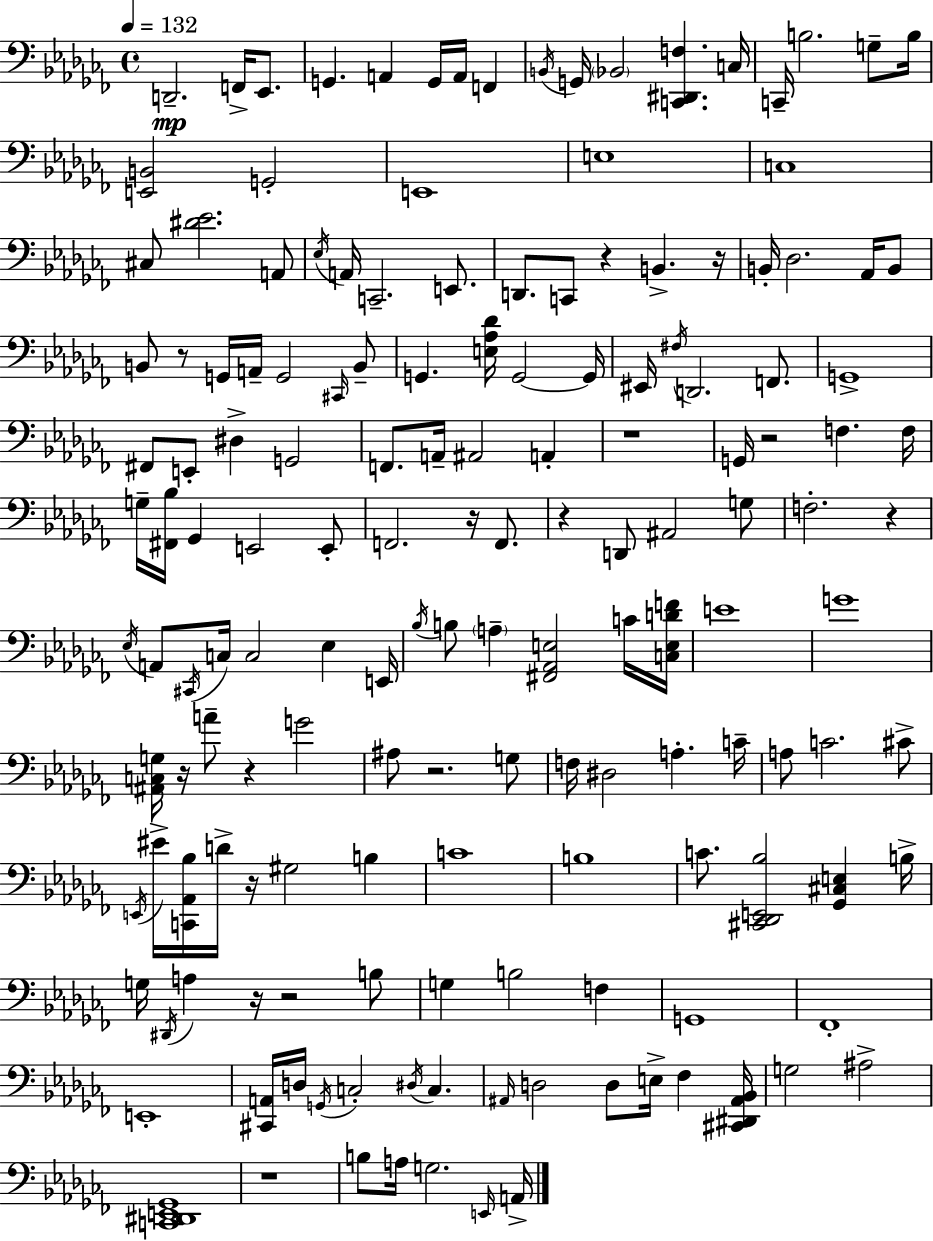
D2/h. F2/s Eb2/e. G2/q. A2/q G2/s A2/s F2/q {B2/s} G2/s Bb2/h [C2,D#2,F3]/q. C3/s C2/s B3/h. G3/e B3/s [E2,B2]/h G2/h E2/w E3/w C3/w C#3/e [D#4,Eb4]/h. A2/e {Eb3/s} A2/s C2/h. E2/e. D2/e. C2/e R/q B2/q. R/s B2/s Db3/h. Ab2/s B2/e B2/e R/e G2/s A2/s G2/h {C#2/s} B2/e G2/q. [E3,Ab3,Db4]/s G2/h G2/s E#2/s {F#3/s} D2/h. F2/e. G2/w F#2/e E2/e D#3/q G2/h F2/e. A2/s A#2/h A2/q R/w G2/s R/h F3/q. F3/s G3/s [F#2,Bb3]/s Gb2/q E2/h E2/e F2/h. R/s F2/e. R/q D2/e A#2/h G3/e F3/h. R/q {Eb3/s} A2/e {C#2/s} C3/s C3/h Eb3/q E2/s {Bb3/s} B3/e A3/q [F#2,Ab2,E3]/h C4/s [C3,E3,D4,F4]/s E4/w G4/w [A#2,C3,G3]/s R/s A4/e R/q G4/h A#3/e R/h. G3/e F3/s D#3/h A3/q. C4/s A3/e C4/h. C#4/e {E2/s} E#4/s [C2,Ab2,Bb3]/s D4/s R/s G#3/h B3/q C4/w B3/w C4/e. [C#2,Db2,E2,Bb3]/h [Gb2,C#3,E3]/q B3/s G3/s {D#2/s} A3/q R/s R/h B3/e G3/q B3/h F3/q G2/w Fb2/w E2/w [C#2,A2]/s D3/s {G2/s} C3/h {D#3/s} C3/q. {A#2/s} D3/h D3/e E3/s Fb3/q [C#2,D#2,A#2,Bb2]/s G3/h A#3/h [C2,D#2,E2,Gb2]/w R/w B3/e A3/s G3/h. {E2/s} A2/s